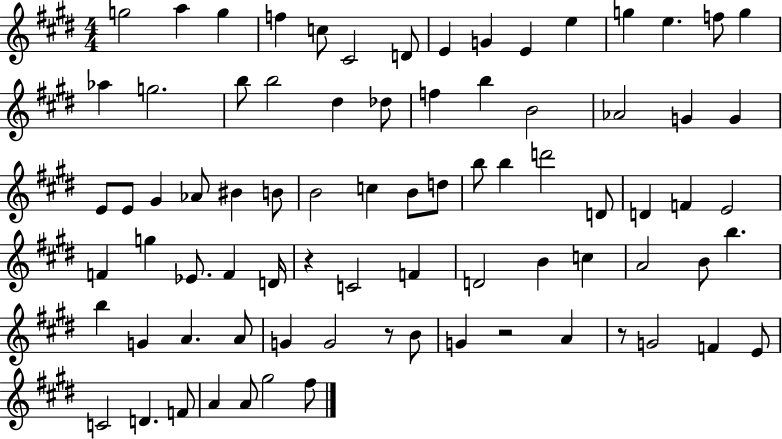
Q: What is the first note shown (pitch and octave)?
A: G5